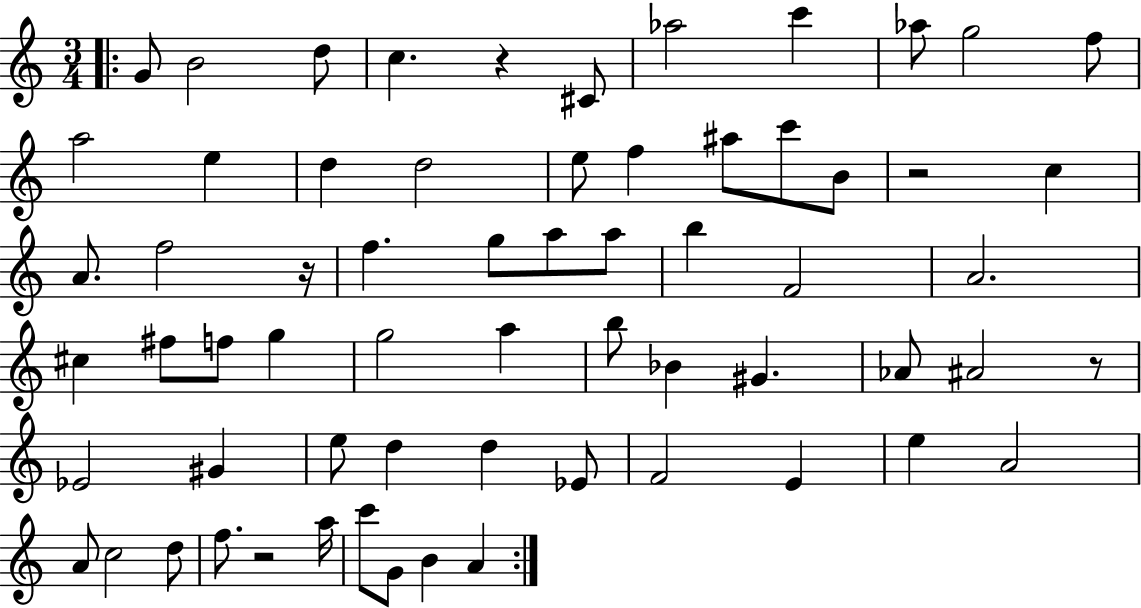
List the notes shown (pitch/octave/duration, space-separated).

G4/e B4/h D5/e C5/q. R/q C#4/e Ab5/h C6/q Ab5/e G5/h F5/e A5/h E5/q D5/q D5/h E5/e F5/q A#5/e C6/e B4/e R/h C5/q A4/e. F5/h R/s F5/q. G5/e A5/e A5/e B5/q F4/h A4/h. C#5/q F#5/e F5/e G5/q G5/h A5/q B5/e Bb4/q G#4/q. Ab4/e A#4/h R/e Eb4/h G#4/q E5/e D5/q D5/q Eb4/e F4/h E4/q E5/q A4/h A4/e C5/h D5/e F5/e. R/h A5/s C6/e G4/e B4/q A4/q